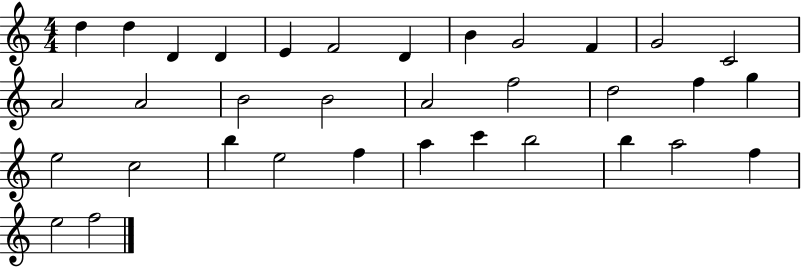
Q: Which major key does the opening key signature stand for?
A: C major